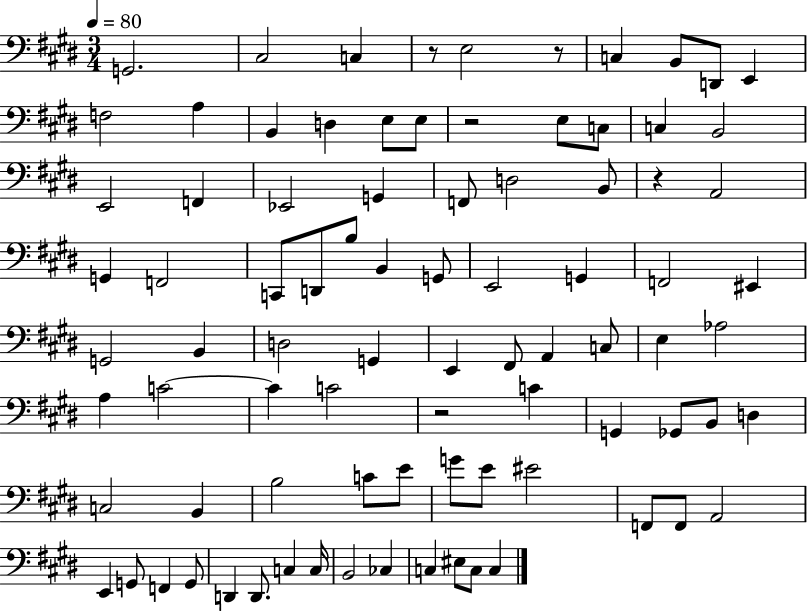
X:1
T:
M:3/4
L:1/8
Q:1/4=80
K:E clef=bass
=G,,6 | C,4 =C,2 | z E,4 z | =C,2 B,, =D,, E,,2 |
=F,4 A,2 | B,,2 =D,2 E, E, | z4 E, =C, | =C,2 B,,4 |
E,,4 =F,,2 | _E,,4 =G,,2 | =F,, =D,4 B,, | z2 A,,4 |
=G,,2 =F,,4 | =C,, =D,, B, B,,2 =G,, | E,,4 =G,,2 | =F,,4 ^E,,2 |
=G,,4 B,,2 | =D,4 =G,,2 | E,,2 F,, A,,2 =C, | E,2 _A,4 |
A,2 =C4- | =C2 =C4 | z4 =C2 | =G,,2 _G,, B,, =D,2 |
=C,4 B,,2 | B,4 =C E | =G E ^E4 | =F,, =F,, A,,4 |
E,,2 =G,, =F,,2 =G,, | =D,,2 =D,,3/2 =C,2 =C,/2 | B,,4 _C,2 | =C,2 ^E, =C, =C,2 |]